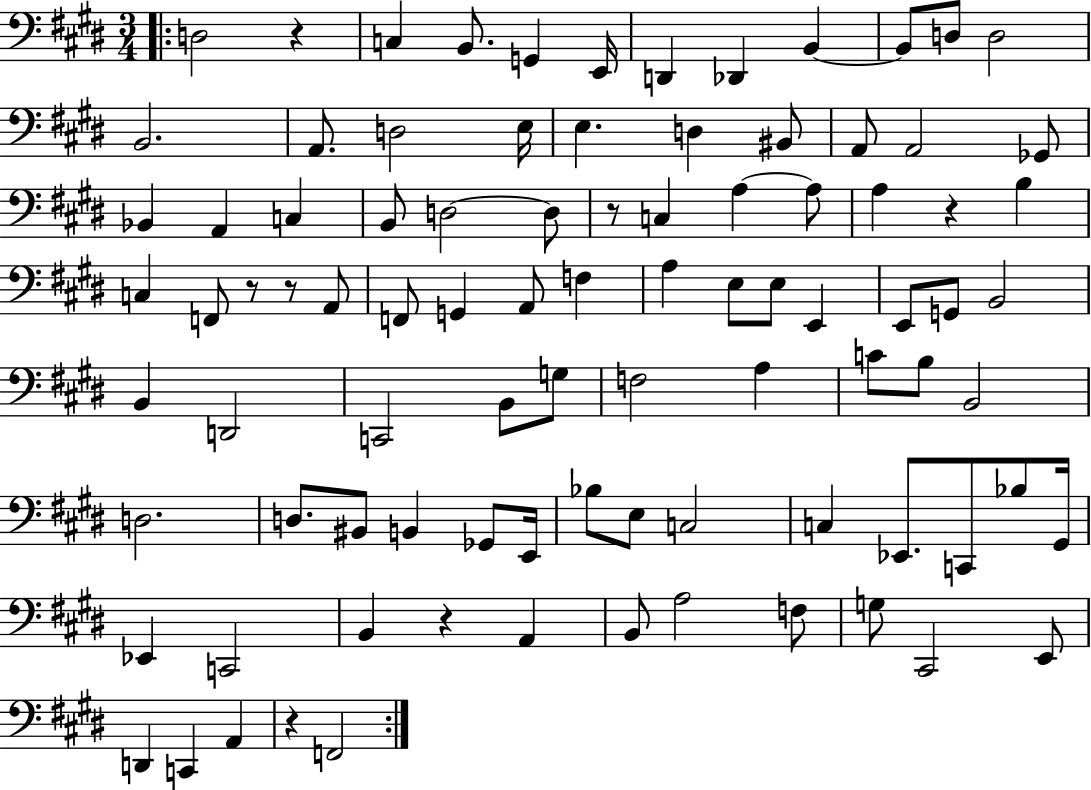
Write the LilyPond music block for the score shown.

{
  \clef bass
  \numericTimeSignature
  \time 3/4
  \key e \major
  \repeat volta 2 { \bar ".|:" d2 r4 | c4 b,8. g,4 e,16 | d,4 des,4 b,4~ | b,8 d8 d2 | \break b,2. | a,8. d2 e16 | e4. d4 bis,8 | a,8 a,2 ges,8 | \break bes,4 a,4 c4 | b,8 d2~ d8 | r8 c4 a4~ a8 | a4 r4 b4 | \break c4 f,8 r8 r8 a,8 | f,8 g,4 a,8 f4 | a4 e8 e8 e,4 | e,8 g,8 b,2 | \break b,4 d,2 | c,2 b,8 g8 | f2 a4 | c'8 b8 b,2 | \break d2. | d8. bis,8 b,4 ges,8 e,16 | bes8 e8 c2 | c4 ees,8. c,8 bes8 gis,16 | \break ees,4 c,2 | b,4 r4 a,4 | b,8 a2 f8 | g8 cis,2 e,8 | \break d,4 c,4 a,4 | r4 f,2 | }
}